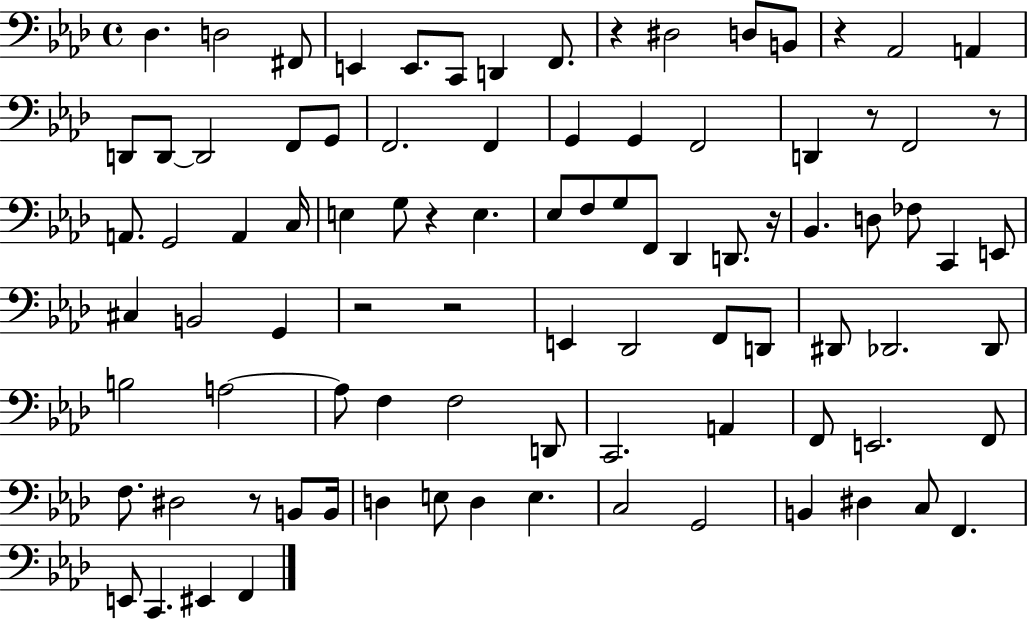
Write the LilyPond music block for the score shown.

{
  \clef bass
  \time 4/4
  \defaultTimeSignature
  \key aes \major
  des4. d2 fis,8 | e,4 e,8. c,8 d,4 f,8. | r4 dis2 d8 b,8 | r4 aes,2 a,4 | \break d,8 d,8~ d,2 f,8 g,8 | f,2. f,4 | g,4 g,4 f,2 | d,4 r8 f,2 r8 | \break a,8. g,2 a,4 c16 | e4 g8 r4 e4. | ees8 f8 g8 f,8 des,4 d,8. r16 | bes,4. d8 fes8 c,4 e,8 | \break cis4 b,2 g,4 | r2 r2 | e,4 des,2 f,8 d,8 | dis,8 des,2. des,8 | \break b2 a2~ | a8 f4 f2 d,8 | c,2. a,4 | f,8 e,2. f,8 | \break f8. dis2 r8 b,8 b,16 | d4 e8 d4 e4. | c2 g,2 | b,4 dis4 c8 f,4. | \break e,8 c,4. eis,4 f,4 | \bar "|."
}